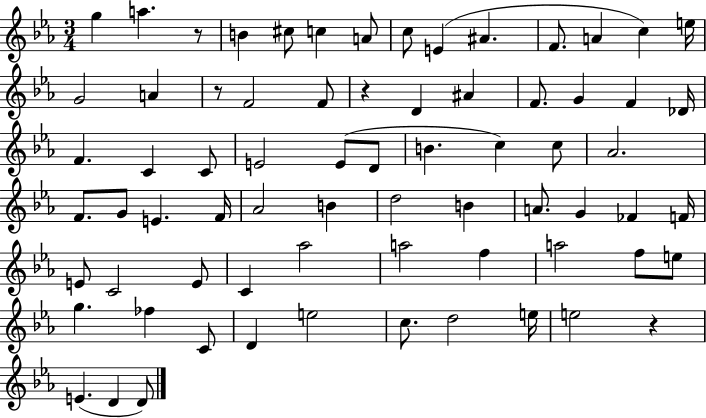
{
  \clef treble
  \numericTimeSignature
  \time 3/4
  \key ees \major
  g''4 a''4. r8 | b'4 cis''8 c''4 a'8 | c''8 e'4( ais'4. | f'8. a'4 c''4) e''16 | \break g'2 a'4 | r8 f'2 f'8 | r4 d'4 ais'4 | f'8. g'4 f'4 des'16 | \break f'4. c'4 c'8 | e'2 e'8( d'8 | b'4. c''4) c''8 | aes'2. | \break f'8. g'8 e'4. f'16 | aes'2 b'4 | d''2 b'4 | a'8. g'4 fes'4 f'16 | \break e'8 c'2 e'8 | c'4 aes''2 | a''2 f''4 | a''2 f''8 e''8 | \break g''4. fes''4 c'8 | d'4 e''2 | c''8. d''2 e''16 | e''2 r4 | \break e'4.( d'4 d'8) | \bar "|."
}